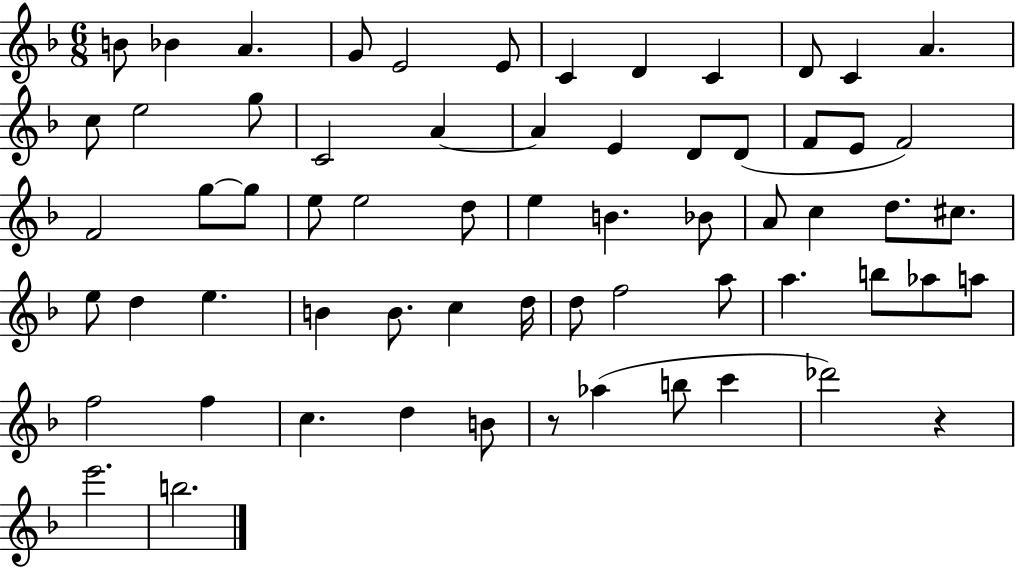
B4/e Bb4/q A4/q. G4/e E4/h E4/e C4/q D4/q C4/q D4/e C4/q A4/q. C5/e E5/h G5/e C4/h A4/q A4/q E4/q D4/e D4/e F4/e E4/e F4/h F4/h G5/e G5/e E5/e E5/h D5/e E5/q B4/q. Bb4/e A4/e C5/q D5/e. C#5/e. E5/e D5/q E5/q. B4/q B4/e. C5/q D5/s D5/e F5/h A5/e A5/q. B5/e Ab5/e A5/e F5/h F5/q C5/q. D5/q B4/e R/e Ab5/q B5/e C6/q Db6/h R/q E6/h. B5/h.